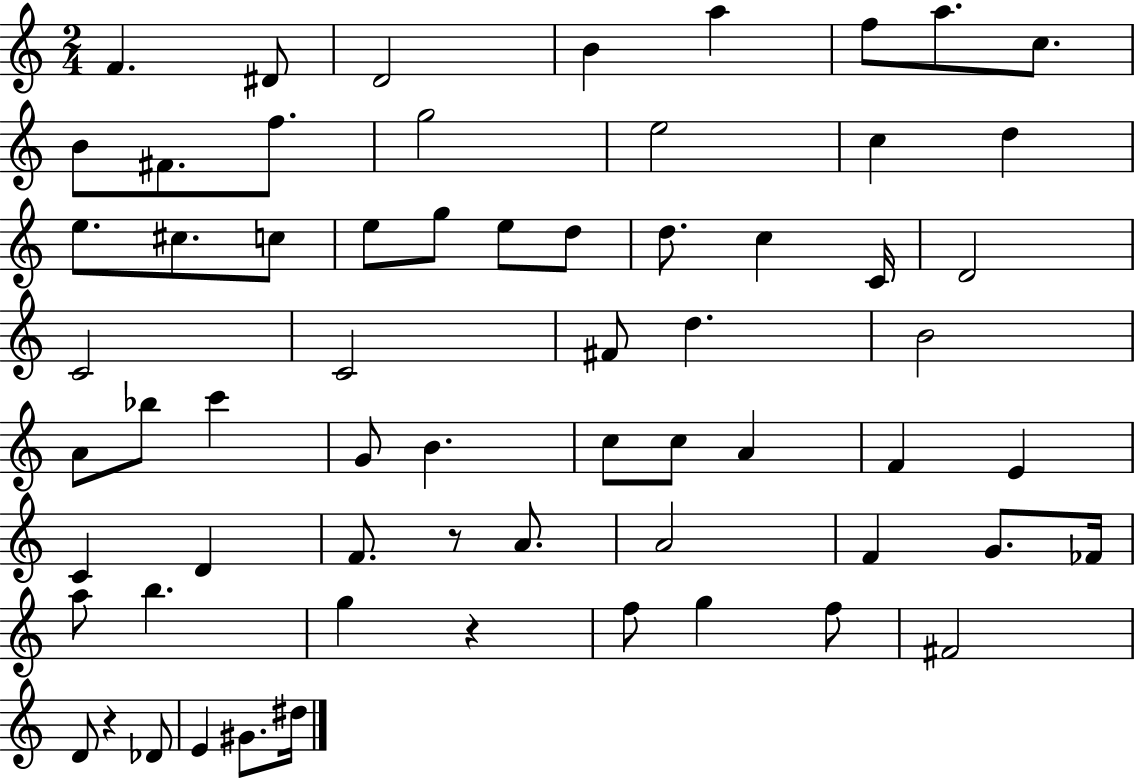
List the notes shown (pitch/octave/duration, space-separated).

F4/q. D#4/e D4/h B4/q A5/q F5/e A5/e. C5/e. B4/e F#4/e. F5/e. G5/h E5/h C5/q D5/q E5/e. C#5/e. C5/e E5/e G5/e E5/e D5/e D5/e. C5/q C4/s D4/h C4/h C4/h F#4/e D5/q. B4/h A4/e Bb5/e C6/q G4/e B4/q. C5/e C5/e A4/q F4/q E4/q C4/q D4/q F4/e. R/e A4/e. A4/h F4/q G4/e. Fb4/s A5/e B5/q. G5/q R/q F5/e G5/q F5/e F#4/h D4/e R/q Db4/e E4/q G#4/e. D#5/s